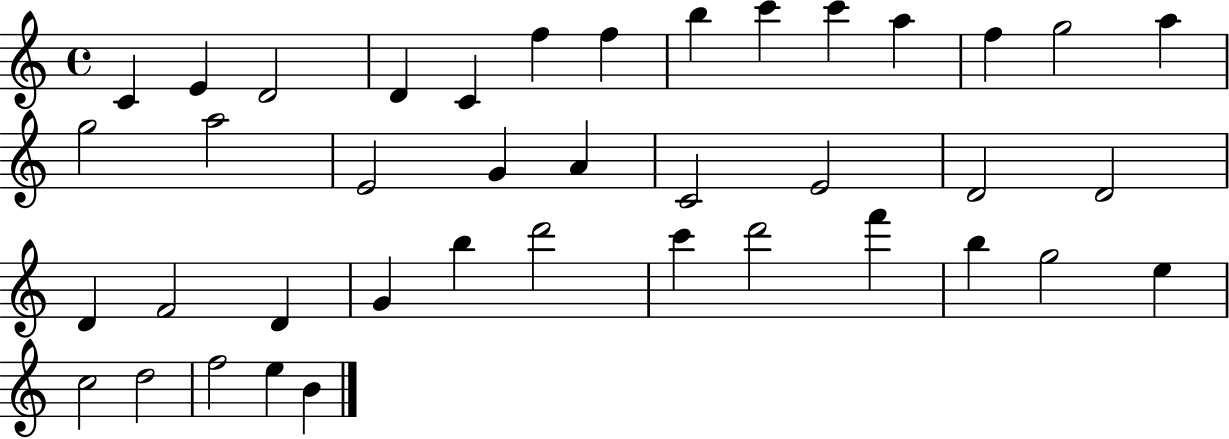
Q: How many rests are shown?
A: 0